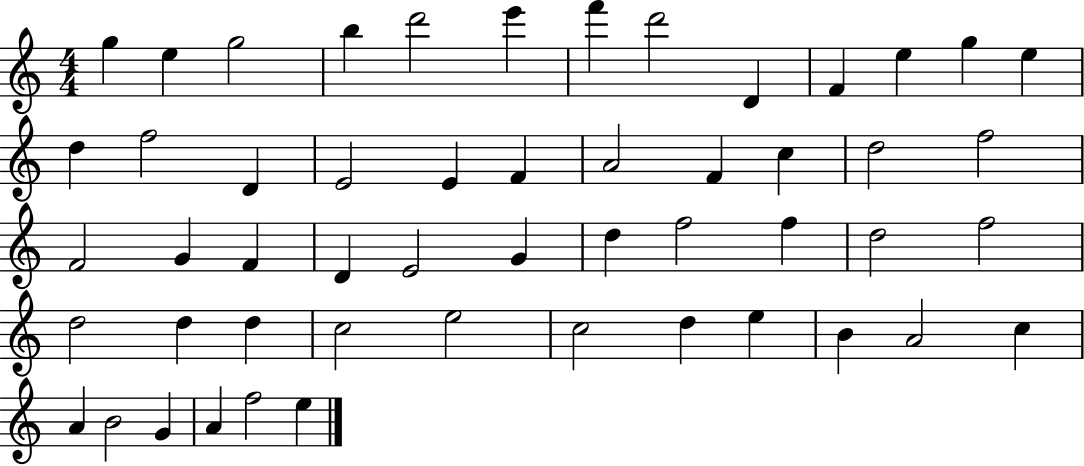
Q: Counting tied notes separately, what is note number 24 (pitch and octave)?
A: F5